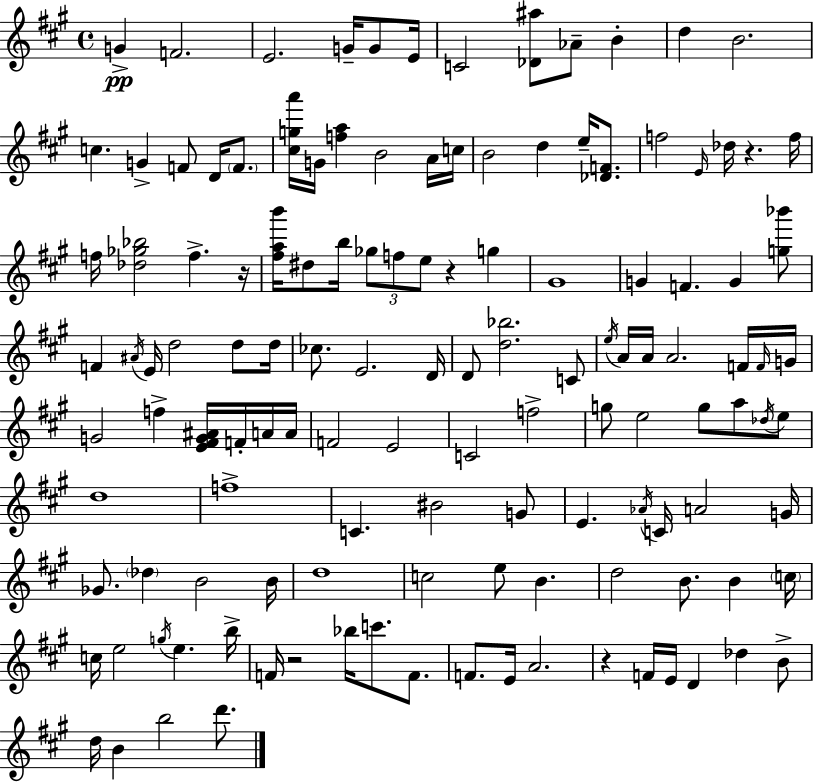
X:1
T:
M:C
L:1/8
K:A
!pp!!accent!=G2 =F6 | E6 !tenuto!=G/2 =G E/2 | =C4 [_D^a] !tenuto!_A .B2 | d2 B6 |
=c3 !accent!=G2 =F D/2 =F3/2 | [c=ga']/2 =G/2 [=fa]2 B4 A/2 =c/2 | B4 d2 !tenuto!e/2 [_D=F]3/2 | =f4 {E/2} _d/2 z3 =f/2 |
=f/2 [_d_g_b]4 !accent!=f3 z/2 | [fab']/2 ^d b/2 (3_g =f e z2 =g2 | G8 | =G2 =F3 =G2 [=g_b'] |
=F2 {/^A/2} E/2 d4 d d/2 | _c3/2 E6 D/2 | D [d_b]6 =C | {/e/2} A/2 A/2 A6 =F/2 {=F/2} =G/2 |
=G4 !accent!=f2 [E^F=G^A]/2 .=F/2 =A/2 =A/2 | =F4 E4 | =C4 !accent!=f4 | =g e4 =g a {/_d/2} e |
d8 | !accent!=f8 | =C3 ^B4 =G | E3 {/_A/2} =C/2 =A4 =G/2 |
_G3/2 _d2 B4 B/2 | d8 | =c4 e B3 | d4 B3/2 B2 =c/2 |
=c/2 e4 {/=g/2} e3 !accent!b/2 | =F/2 z4 _b/2 =c'3/2 =F3/2 | =F3/2 E/2 A6 | z2 =F/2 E/2 D2 _d2 !accent!B |
d/2 B2 b4 d'3/2 |]